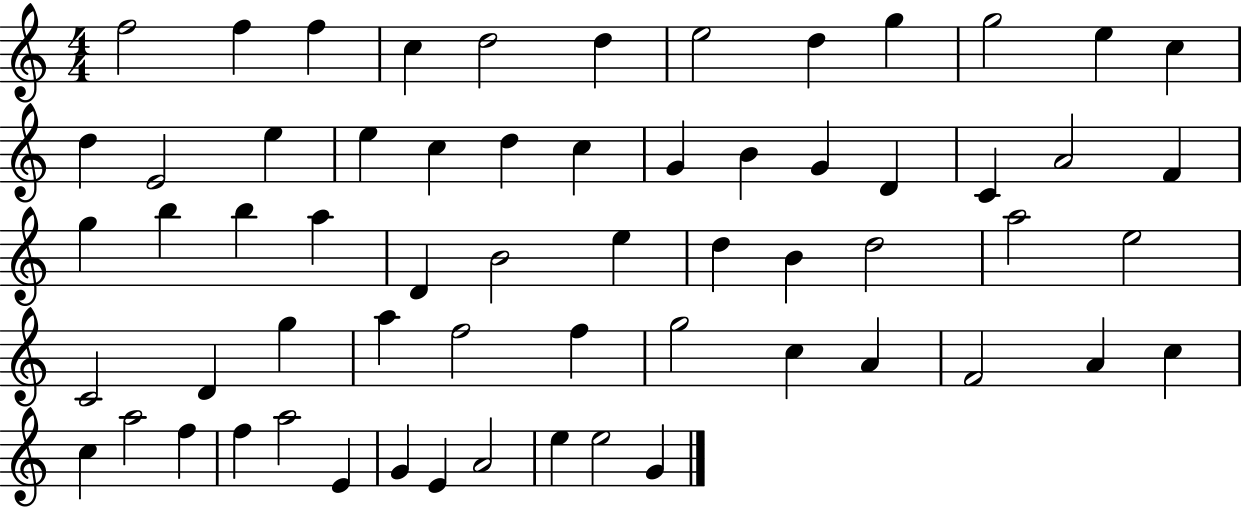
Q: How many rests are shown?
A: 0